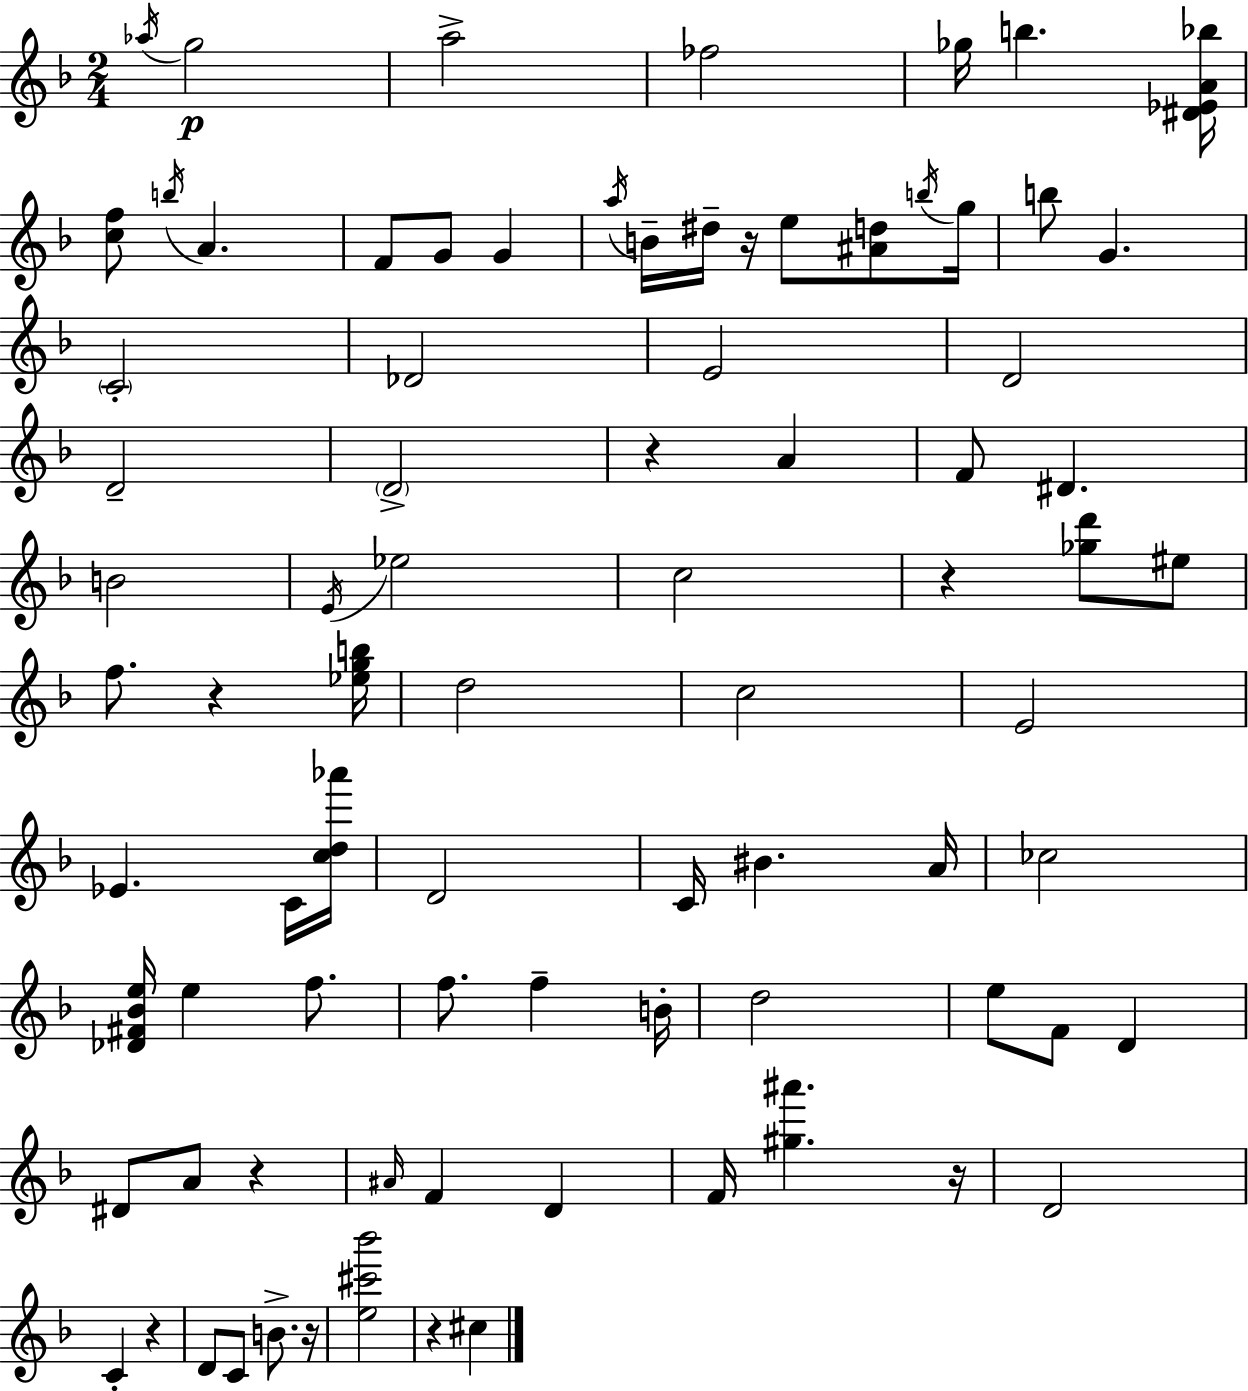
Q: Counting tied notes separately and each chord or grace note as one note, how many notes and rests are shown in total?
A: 83